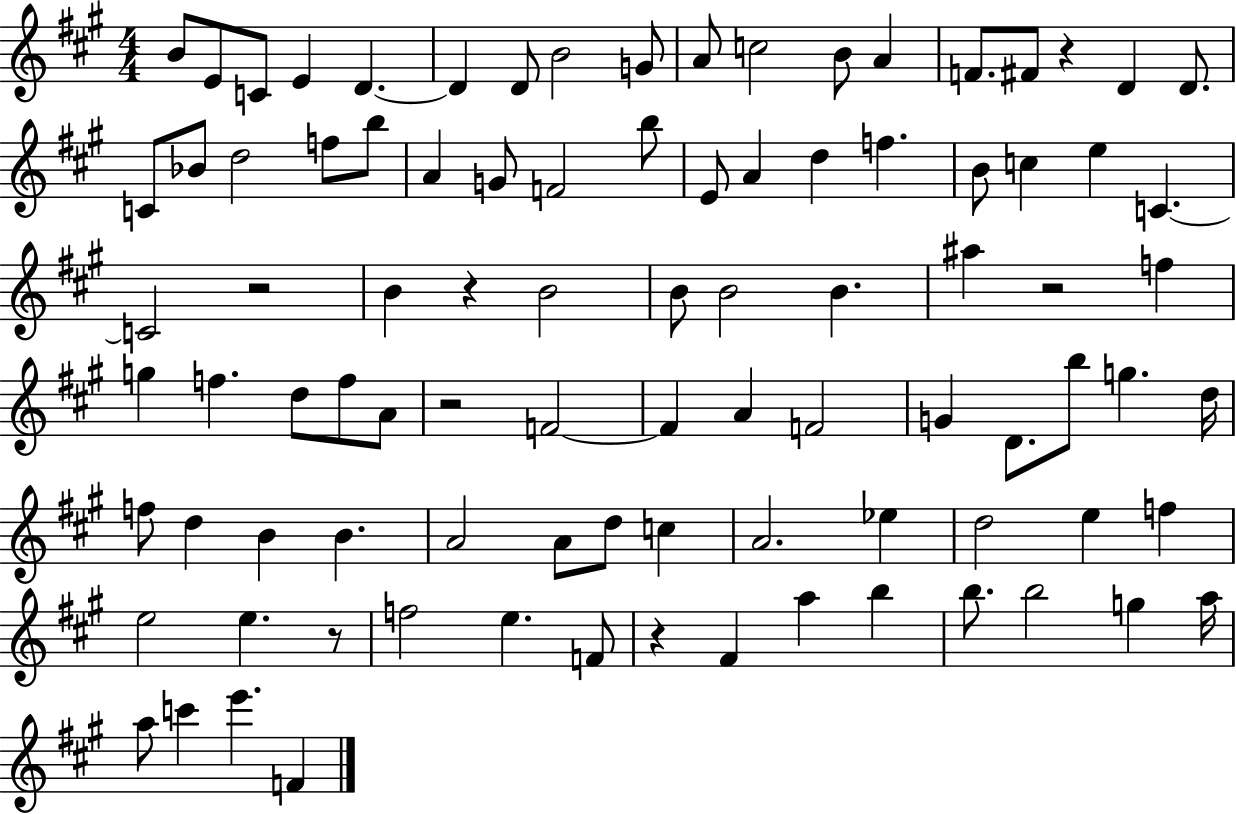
B4/e E4/e C4/e E4/q D4/q. D4/q D4/e B4/h G4/e A4/e C5/h B4/e A4/q F4/e. F#4/e R/q D4/q D4/e. C4/e Bb4/e D5/h F5/e B5/e A4/q G4/e F4/h B5/e E4/e A4/q D5/q F5/q. B4/e C5/q E5/q C4/q. C4/h R/h B4/q R/q B4/h B4/e B4/h B4/q. A#5/q R/h F5/q G5/q F5/q. D5/e F5/e A4/e R/h F4/h F4/q A4/q F4/h G4/q D4/e. B5/e G5/q. D5/s F5/e D5/q B4/q B4/q. A4/h A4/e D5/e C5/q A4/h. Eb5/q D5/h E5/q F5/q E5/h E5/q. R/e F5/h E5/q. F4/e R/q F#4/q A5/q B5/q B5/e. B5/h G5/q A5/s A5/e C6/q E6/q. F4/q